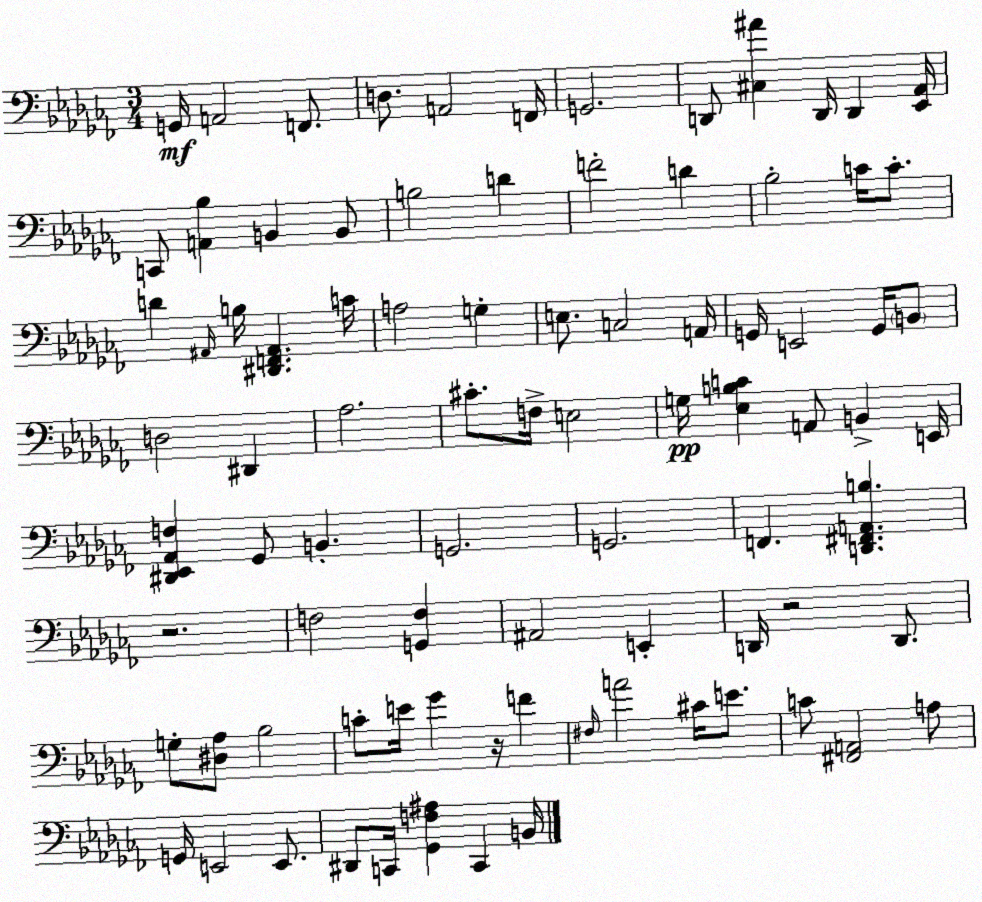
X:1
T:
M:3/4
L:1/8
K:Abm clef=bass
!mf!=G,,/2 =A,,4 =F,,3/2 | =D,3/2 =A,,4 =F,,/2 | =G,,6 | =D,, [^C,^A]2 =D,,/2 =D,,2 [E,,_A,,]/2 |
=C,, [=A,,B,]2 =B,,2 =B,, | =B,4 =D2 | .=F4 =D2 | .B,4 =C/2 .=C3/2 |
=D2 {^A,,/2} =B,/2 [^D,,=F,,^A,,]3 =C/2 | =A,4 .=G,2 | =E,3/2 =C,4 =A,,/2 | =G,,/2 =E,,4 =G,,/2 =B,, |
=D,4 ^D,,2 | A,6 | .^C3/2 !accent!=F,/2 =E,4 | !pp!=G,/2 [E,=B,=C]2 =A,, !accent!=B,,2 =E,,/2 |
[^D,,E,,A,,=F,]2 G,, .=B,,3 | =G,,6 | =G,,6 | =F,,3 [=D,,^F,,=A,,=B,]3 |
z6 | =F,4 [=G,,=F,]2 | ^A,,4 .=E,,2 | =D,,/2 z4 =D,,3/2 |
.=G, [^D,A,] B,4 | .=C =E/2 G2 z/2 =F2 | {^F,/2} =A4 ^C/2 =E3/2 | =C [^F,,=A,,]4 =A, |
=G,,/2 =E,,4 =E,,3/2 | ^D,, =C,,/2 [G,,=F,^A,]2 =C,,2 =B,,/2 |]